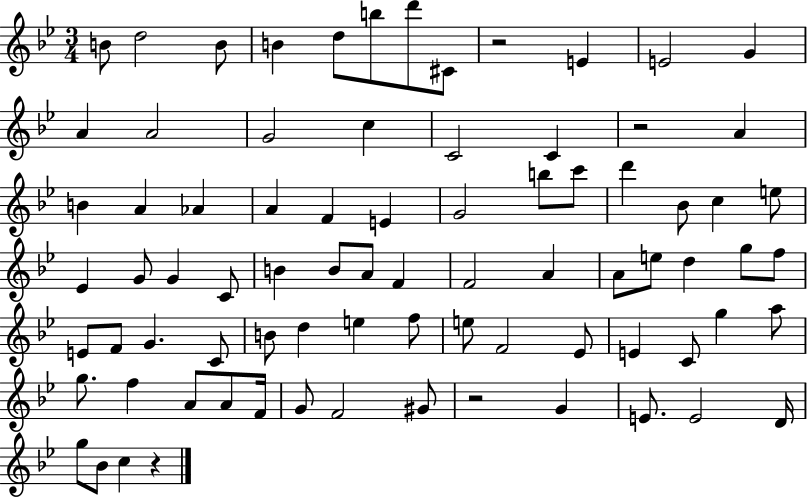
{
  \clef treble
  \numericTimeSignature
  \time 3/4
  \key bes \major
  b'8 d''2 b'8 | b'4 d''8 b''8 d'''8 cis'8 | r2 e'4 | e'2 g'4 | \break a'4 a'2 | g'2 c''4 | c'2 c'4 | r2 a'4 | \break b'4 a'4 aes'4 | a'4 f'4 e'4 | g'2 b''8 c'''8 | d'''4 bes'8 c''4 e''8 | \break ees'4 g'8 g'4 c'8 | b'4 b'8 a'8 f'4 | f'2 a'4 | a'8 e''8 d''4 g''8 f''8 | \break e'8 f'8 g'4. c'8 | b'8 d''4 e''4 f''8 | e''8 f'2 ees'8 | e'4 c'8 g''4 a''8 | \break g''8. f''4 a'8 a'8 f'16 | g'8 f'2 gis'8 | r2 g'4 | e'8. e'2 d'16 | \break g''8 bes'8 c''4 r4 | \bar "|."
}